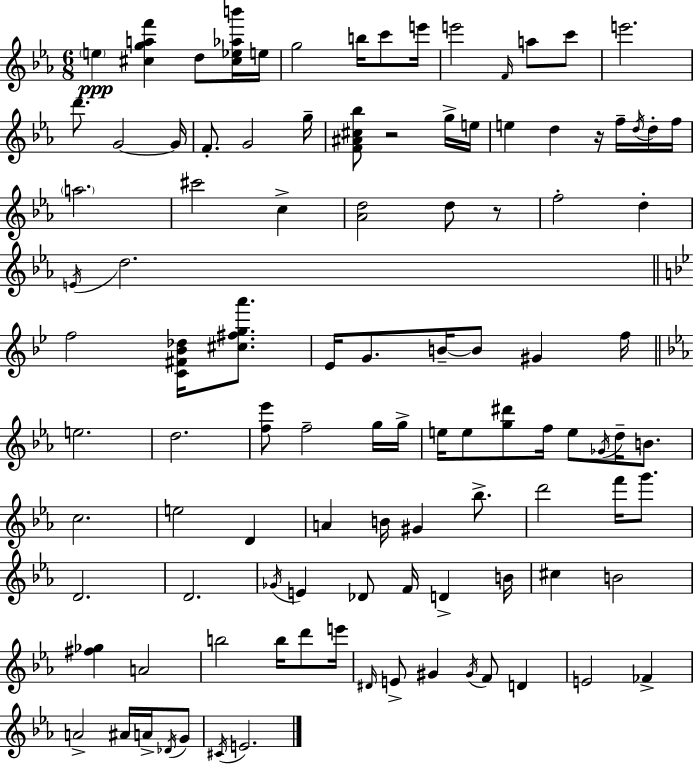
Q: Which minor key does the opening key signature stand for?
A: C minor